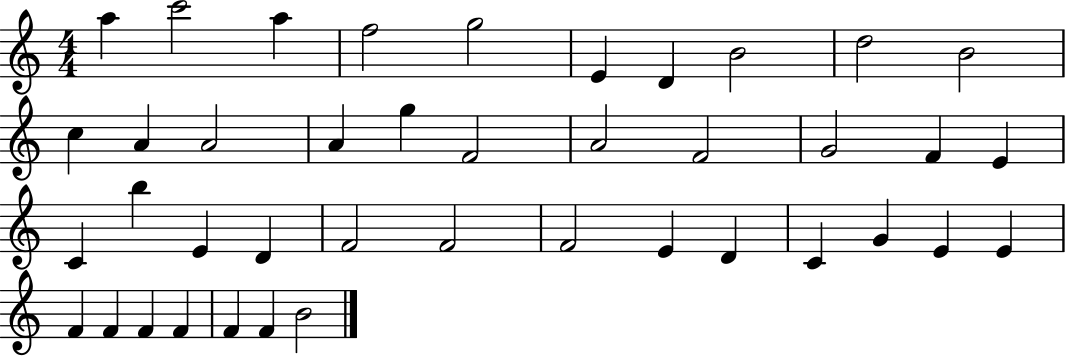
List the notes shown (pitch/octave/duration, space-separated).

A5/q C6/h A5/q F5/h G5/h E4/q D4/q B4/h D5/h B4/h C5/q A4/q A4/h A4/q G5/q F4/h A4/h F4/h G4/h F4/q E4/q C4/q B5/q E4/q D4/q F4/h F4/h F4/h E4/q D4/q C4/q G4/q E4/q E4/q F4/q F4/q F4/q F4/q F4/q F4/q B4/h